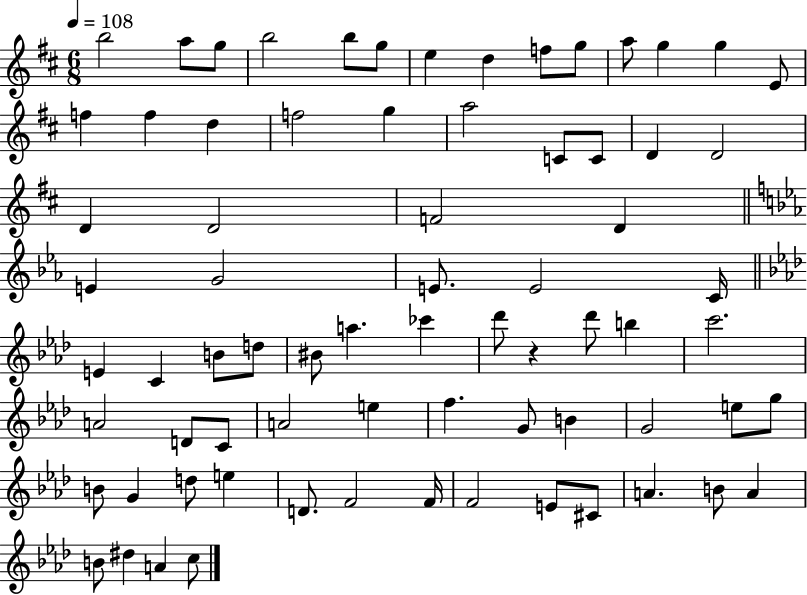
{
  \clef treble
  \numericTimeSignature
  \time 6/8
  \key d \major
  \tempo 4 = 108
  b''2 a''8 g''8 | b''2 b''8 g''8 | e''4 d''4 f''8 g''8 | a''8 g''4 g''4 e'8 | \break f''4 f''4 d''4 | f''2 g''4 | a''2 c'8 c'8 | d'4 d'2 | \break d'4 d'2 | f'2 d'4 | \bar "||" \break \key c \minor e'4 g'2 | e'8. e'2 c'16 | \bar "||" \break \key f \minor e'4 c'4 b'8 d''8 | bis'8 a''4. ces'''4 | des'''8 r4 des'''8 b''4 | c'''2. | \break a'2 d'8 c'8 | a'2 e''4 | f''4. g'8 b'4 | g'2 e''8 g''8 | \break b'8 g'4 d''8 e''4 | d'8. f'2 f'16 | f'2 e'8 cis'8 | a'4. b'8 a'4 | \break b'8 dis''4 a'4 c''8 | \bar "|."
}